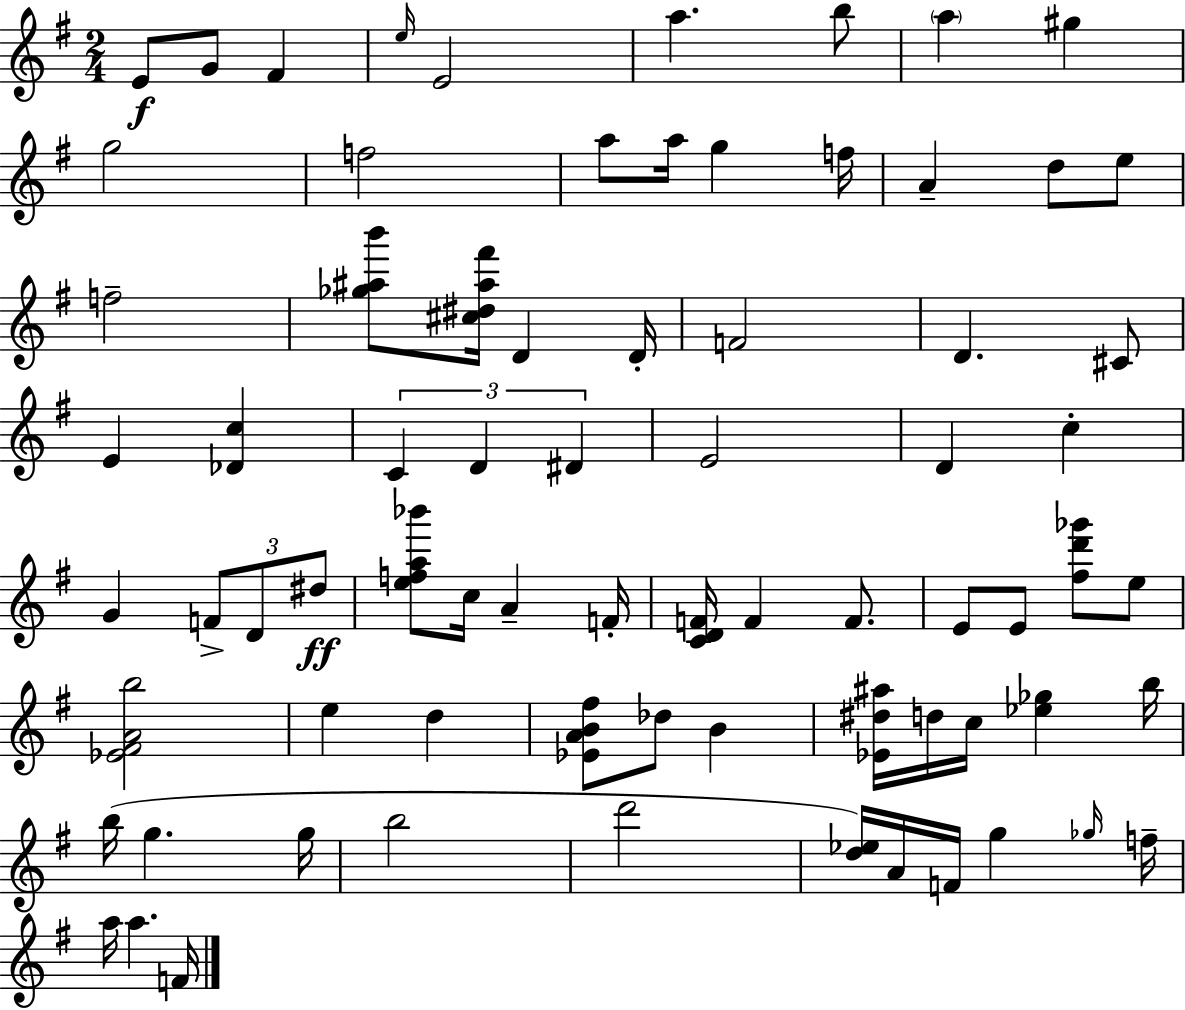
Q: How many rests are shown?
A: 0